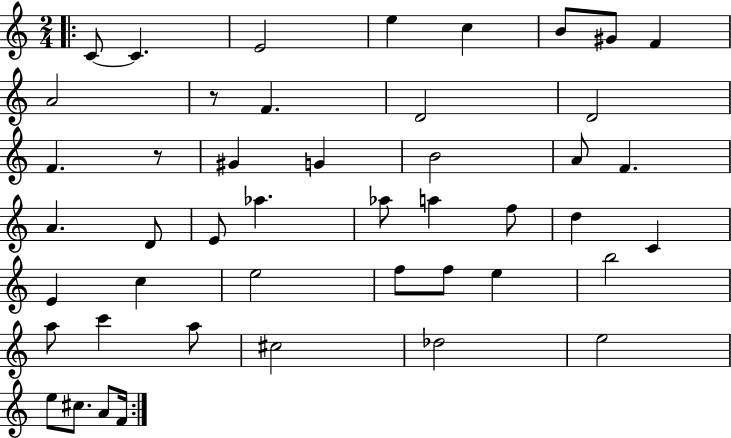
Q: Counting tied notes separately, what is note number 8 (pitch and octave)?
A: F4